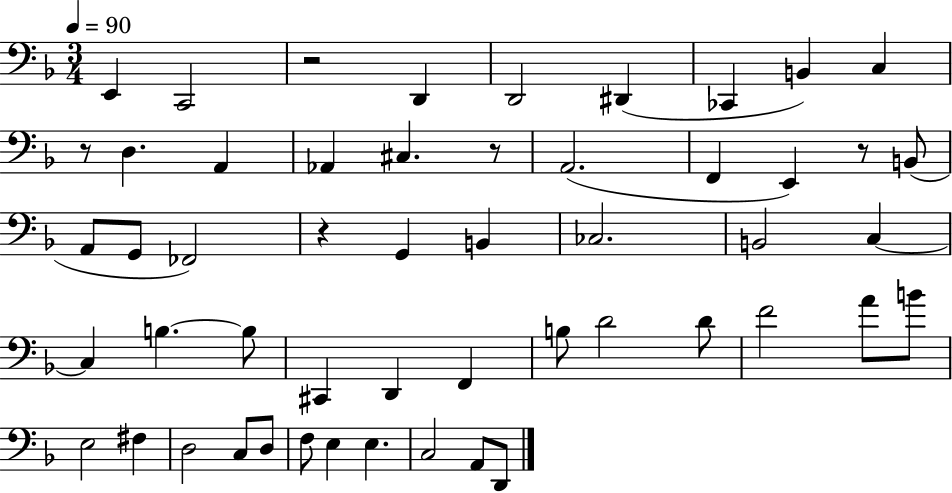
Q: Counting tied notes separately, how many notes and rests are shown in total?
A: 52